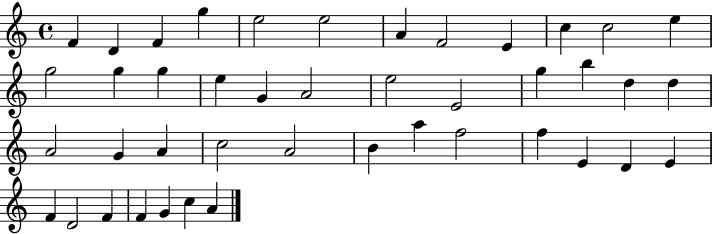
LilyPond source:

{
  \clef treble
  \time 4/4
  \defaultTimeSignature
  \key c \major
  f'4 d'4 f'4 g''4 | e''2 e''2 | a'4 f'2 e'4 | c''4 c''2 e''4 | \break g''2 g''4 g''4 | e''4 g'4 a'2 | e''2 e'2 | g''4 b''4 d''4 d''4 | \break a'2 g'4 a'4 | c''2 a'2 | b'4 a''4 f''2 | f''4 e'4 d'4 e'4 | \break f'4 d'2 f'4 | f'4 g'4 c''4 a'4 | \bar "|."
}